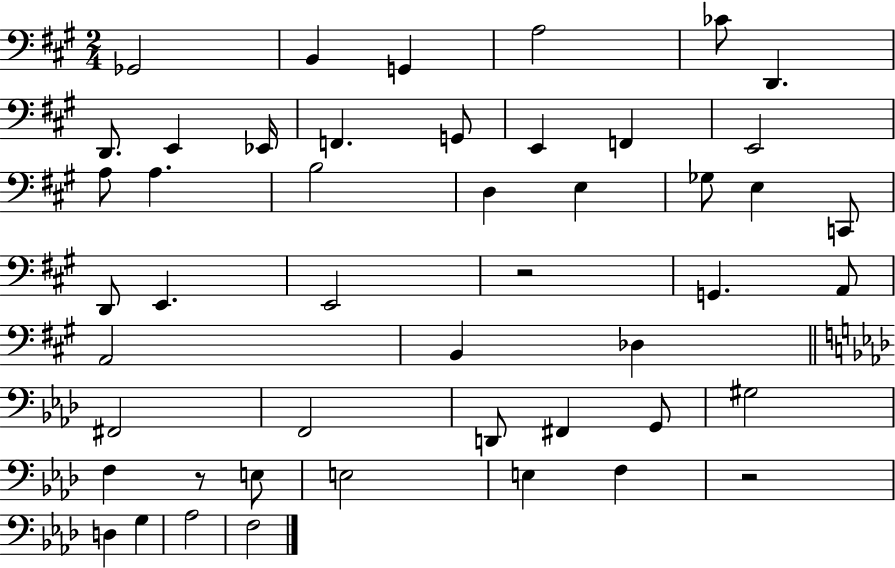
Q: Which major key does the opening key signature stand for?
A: A major